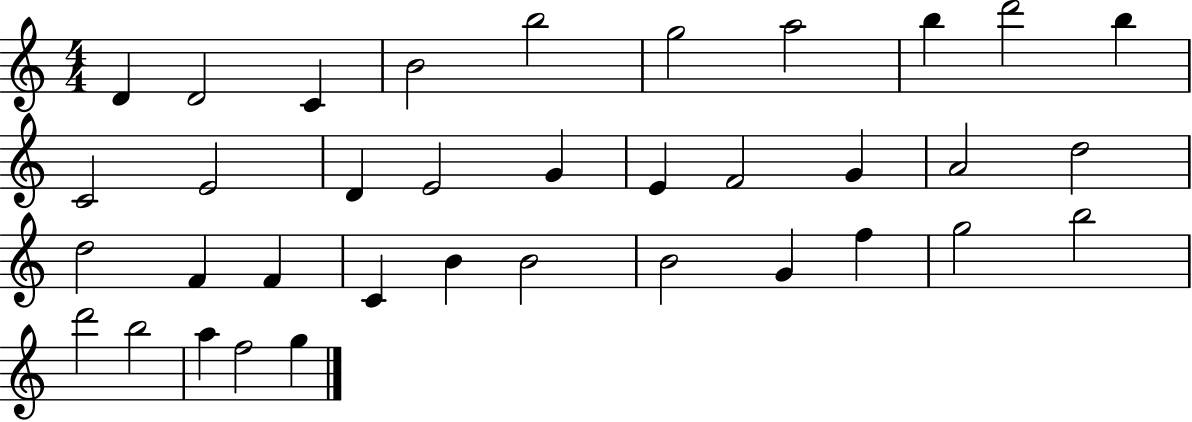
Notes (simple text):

D4/q D4/h C4/q B4/h B5/h G5/h A5/h B5/q D6/h B5/q C4/h E4/h D4/q E4/h G4/q E4/q F4/h G4/q A4/h D5/h D5/h F4/q F4/q C4/q B4/q B4/h B4/h G4/q F5/q G5/h B5/h D6/h B5/h A5/q F5/h G5/q